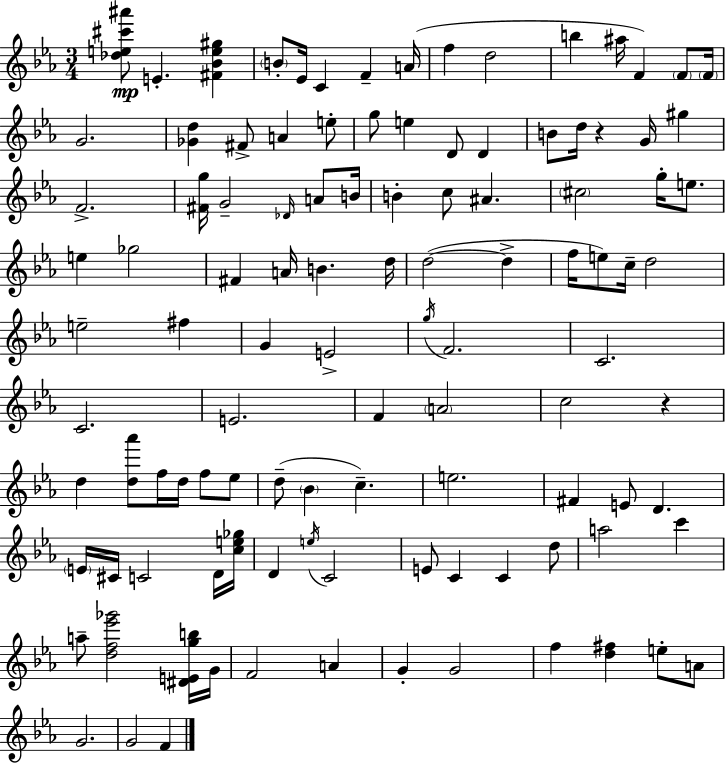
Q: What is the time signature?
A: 3/4